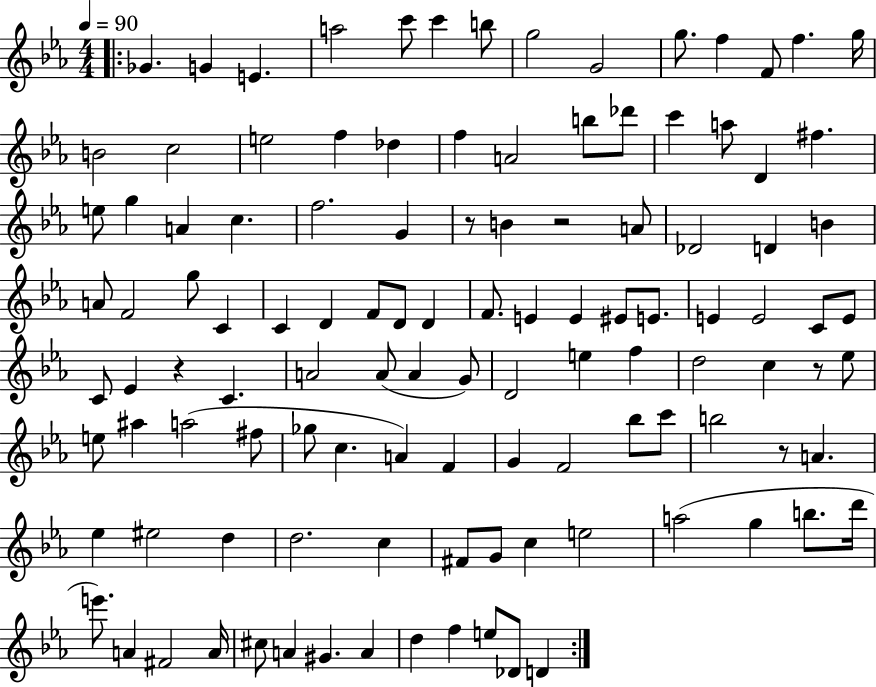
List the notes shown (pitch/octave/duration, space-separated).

Gb4/q. G4/q E4/q. A5/h C6/e C6/q B5/e G5/h G4/h G5/e. F5/q F4/e F5/q. G5/s B4/h C5/h E5/h F5/q Db5/q F5/q A4/h B5/e Db6/e C6/q A5/e D4/q F#5/q. E5/e G5/q A4/q C5/q. F5/h. G4/q R/e B4/q R/h A4/e Db4/h D4/q B4/q A4/e F4/h G5/e C4/q C4/q D4/q F4/e D4/e D4/q F4/e. E4/q E4/q E#4/e E4/e. E4/q E4/h C4/e E4/e C4/e Eb4/q R/q C4/q. A4/h A4/e A4/q G4/e D4/h E5/q F5/q D5/h C5/q R/e Eb5/e E5/e A#5/q A5/h F#5/e Gb5/e C5/q. A4/q F4/q G4/q F4/h Bb5/e C6/e B5/h R/e A4/q. Eb5/q E#5/h D5/q D5/h. C5/q F#4/e G4/e C5/q E5/h A5/h G5/q B5/e. D6/s E6/e. A4/q F#4/h A4/s C#5/e A4/q G#4/q. A4/q D5/q F5/q E5/e Db4/e D4/q